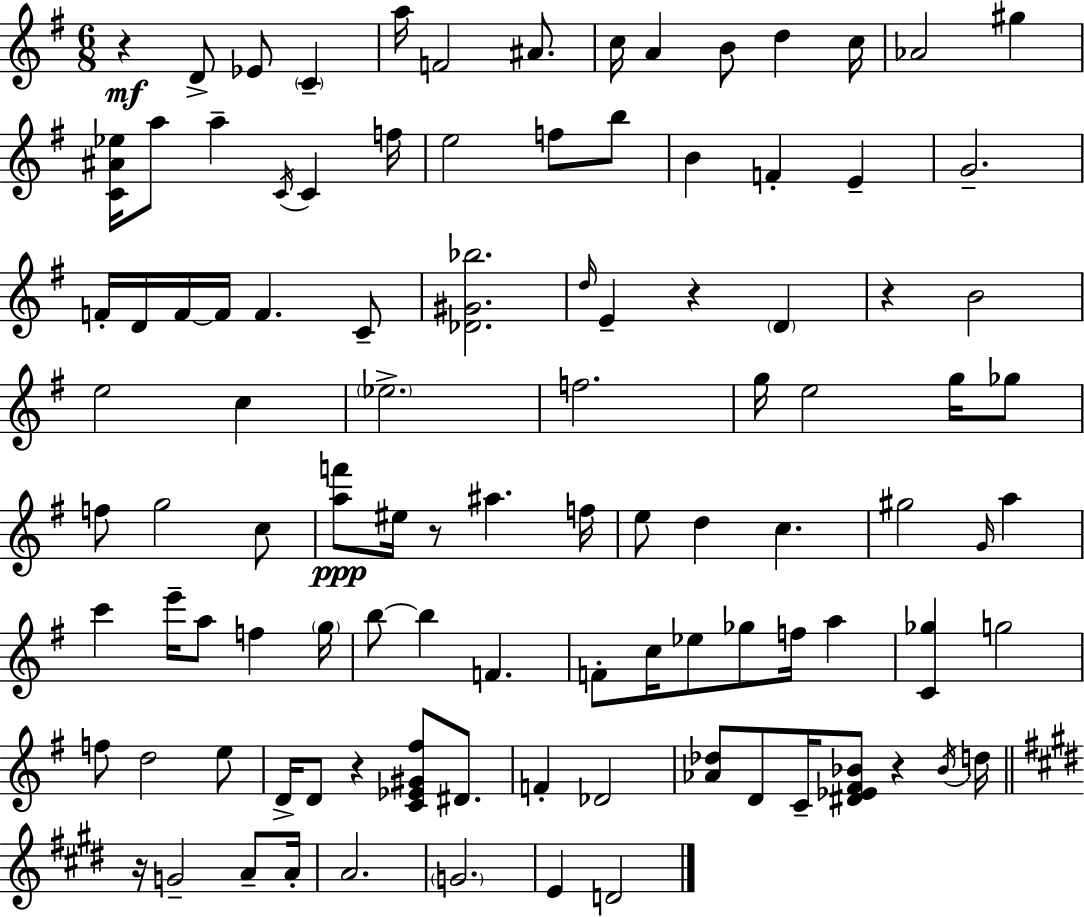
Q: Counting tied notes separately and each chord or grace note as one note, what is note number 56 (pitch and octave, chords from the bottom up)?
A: G#5